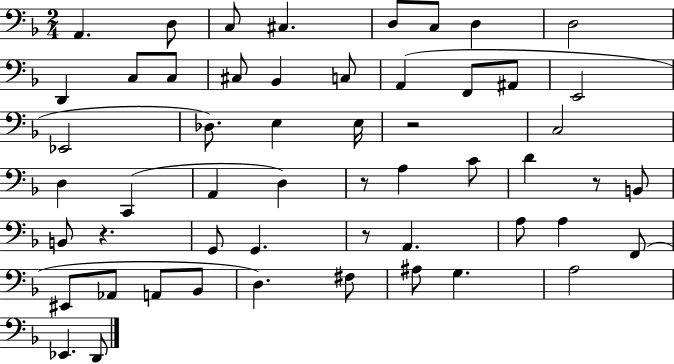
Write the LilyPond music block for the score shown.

{
  \clef bass
  \numericTimeSignature
  \time 2/4
  \key f \major
  a,4. d8 | c8 cis4. | d8 c8 d4 | d2 | \break d,4 c8 c8 | cis8 bes,4 c8 | a,4( f,8 ais,8 | e,2 | \break ees,2 | des8.) e4 e16 | r2 | c2 | \break d4 c,4( | a,4 d4) | r8 a4 c'8 | d'4 r8 b,8 | \break b,8 r4. | g,8 g,4. | r8 a,4. | a8 a4 f,8( | \break eis,8 aes,8 a,8 bes,8 | d4.) fis8 | ais8 g4. | a2 | \break ees,4. d,8 | \bar "|."
}